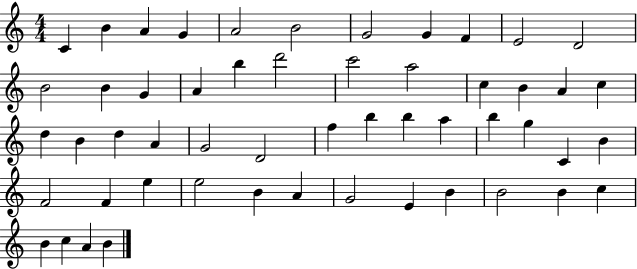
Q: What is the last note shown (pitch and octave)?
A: B4